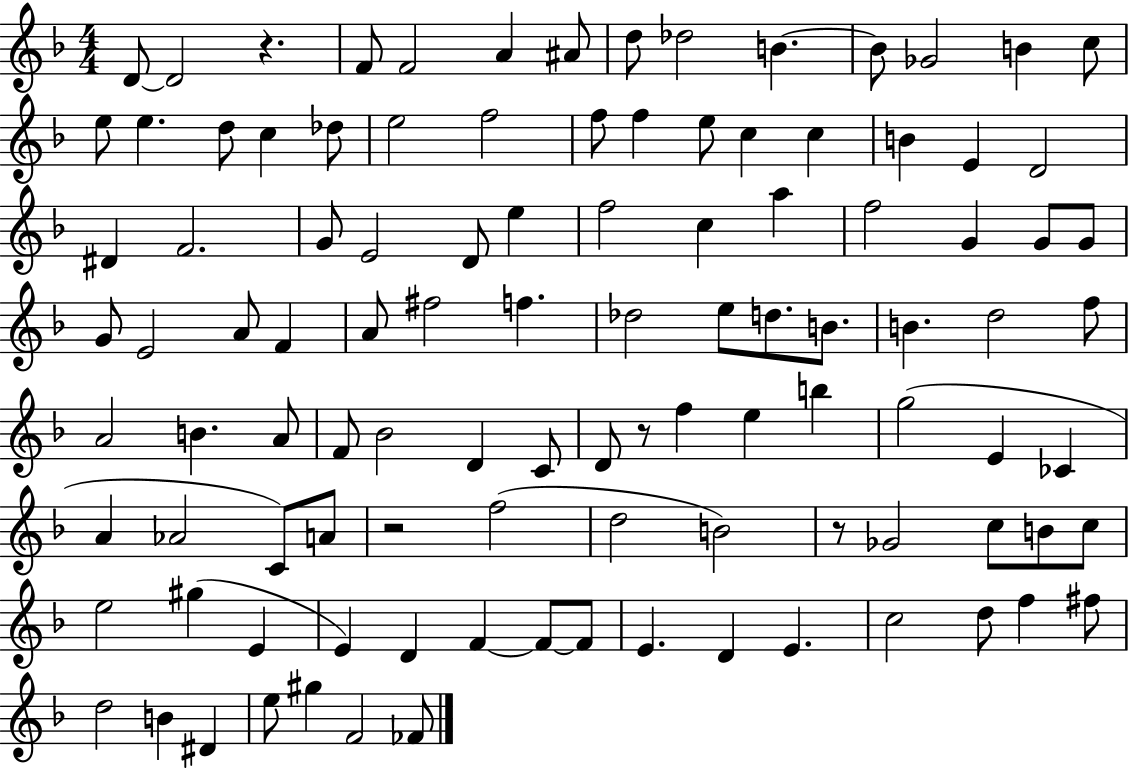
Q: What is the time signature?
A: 4/4